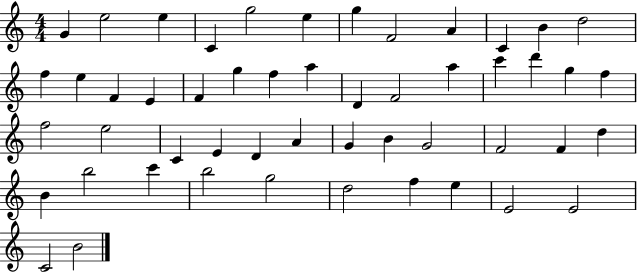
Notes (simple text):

G4/q E5/h E5/q C4/q G5/h E5/q G5/q F4/h A4/q C4/q B4/q D5/h F5/q E5/q F4/q E4/q F4/q G5/q F5/q A5/q D4/q F4/h A5/q C6/q D6/q G5/q F5/q F5/h E5/h C4/q E4/q D4/q A4/q G4/q B4/q G4/h F4/h F4/q D5/q B4/q B5/h C6/q B5/h G5/h D5/h F5/q E5/q E4/h E4/h C4/h B4/h